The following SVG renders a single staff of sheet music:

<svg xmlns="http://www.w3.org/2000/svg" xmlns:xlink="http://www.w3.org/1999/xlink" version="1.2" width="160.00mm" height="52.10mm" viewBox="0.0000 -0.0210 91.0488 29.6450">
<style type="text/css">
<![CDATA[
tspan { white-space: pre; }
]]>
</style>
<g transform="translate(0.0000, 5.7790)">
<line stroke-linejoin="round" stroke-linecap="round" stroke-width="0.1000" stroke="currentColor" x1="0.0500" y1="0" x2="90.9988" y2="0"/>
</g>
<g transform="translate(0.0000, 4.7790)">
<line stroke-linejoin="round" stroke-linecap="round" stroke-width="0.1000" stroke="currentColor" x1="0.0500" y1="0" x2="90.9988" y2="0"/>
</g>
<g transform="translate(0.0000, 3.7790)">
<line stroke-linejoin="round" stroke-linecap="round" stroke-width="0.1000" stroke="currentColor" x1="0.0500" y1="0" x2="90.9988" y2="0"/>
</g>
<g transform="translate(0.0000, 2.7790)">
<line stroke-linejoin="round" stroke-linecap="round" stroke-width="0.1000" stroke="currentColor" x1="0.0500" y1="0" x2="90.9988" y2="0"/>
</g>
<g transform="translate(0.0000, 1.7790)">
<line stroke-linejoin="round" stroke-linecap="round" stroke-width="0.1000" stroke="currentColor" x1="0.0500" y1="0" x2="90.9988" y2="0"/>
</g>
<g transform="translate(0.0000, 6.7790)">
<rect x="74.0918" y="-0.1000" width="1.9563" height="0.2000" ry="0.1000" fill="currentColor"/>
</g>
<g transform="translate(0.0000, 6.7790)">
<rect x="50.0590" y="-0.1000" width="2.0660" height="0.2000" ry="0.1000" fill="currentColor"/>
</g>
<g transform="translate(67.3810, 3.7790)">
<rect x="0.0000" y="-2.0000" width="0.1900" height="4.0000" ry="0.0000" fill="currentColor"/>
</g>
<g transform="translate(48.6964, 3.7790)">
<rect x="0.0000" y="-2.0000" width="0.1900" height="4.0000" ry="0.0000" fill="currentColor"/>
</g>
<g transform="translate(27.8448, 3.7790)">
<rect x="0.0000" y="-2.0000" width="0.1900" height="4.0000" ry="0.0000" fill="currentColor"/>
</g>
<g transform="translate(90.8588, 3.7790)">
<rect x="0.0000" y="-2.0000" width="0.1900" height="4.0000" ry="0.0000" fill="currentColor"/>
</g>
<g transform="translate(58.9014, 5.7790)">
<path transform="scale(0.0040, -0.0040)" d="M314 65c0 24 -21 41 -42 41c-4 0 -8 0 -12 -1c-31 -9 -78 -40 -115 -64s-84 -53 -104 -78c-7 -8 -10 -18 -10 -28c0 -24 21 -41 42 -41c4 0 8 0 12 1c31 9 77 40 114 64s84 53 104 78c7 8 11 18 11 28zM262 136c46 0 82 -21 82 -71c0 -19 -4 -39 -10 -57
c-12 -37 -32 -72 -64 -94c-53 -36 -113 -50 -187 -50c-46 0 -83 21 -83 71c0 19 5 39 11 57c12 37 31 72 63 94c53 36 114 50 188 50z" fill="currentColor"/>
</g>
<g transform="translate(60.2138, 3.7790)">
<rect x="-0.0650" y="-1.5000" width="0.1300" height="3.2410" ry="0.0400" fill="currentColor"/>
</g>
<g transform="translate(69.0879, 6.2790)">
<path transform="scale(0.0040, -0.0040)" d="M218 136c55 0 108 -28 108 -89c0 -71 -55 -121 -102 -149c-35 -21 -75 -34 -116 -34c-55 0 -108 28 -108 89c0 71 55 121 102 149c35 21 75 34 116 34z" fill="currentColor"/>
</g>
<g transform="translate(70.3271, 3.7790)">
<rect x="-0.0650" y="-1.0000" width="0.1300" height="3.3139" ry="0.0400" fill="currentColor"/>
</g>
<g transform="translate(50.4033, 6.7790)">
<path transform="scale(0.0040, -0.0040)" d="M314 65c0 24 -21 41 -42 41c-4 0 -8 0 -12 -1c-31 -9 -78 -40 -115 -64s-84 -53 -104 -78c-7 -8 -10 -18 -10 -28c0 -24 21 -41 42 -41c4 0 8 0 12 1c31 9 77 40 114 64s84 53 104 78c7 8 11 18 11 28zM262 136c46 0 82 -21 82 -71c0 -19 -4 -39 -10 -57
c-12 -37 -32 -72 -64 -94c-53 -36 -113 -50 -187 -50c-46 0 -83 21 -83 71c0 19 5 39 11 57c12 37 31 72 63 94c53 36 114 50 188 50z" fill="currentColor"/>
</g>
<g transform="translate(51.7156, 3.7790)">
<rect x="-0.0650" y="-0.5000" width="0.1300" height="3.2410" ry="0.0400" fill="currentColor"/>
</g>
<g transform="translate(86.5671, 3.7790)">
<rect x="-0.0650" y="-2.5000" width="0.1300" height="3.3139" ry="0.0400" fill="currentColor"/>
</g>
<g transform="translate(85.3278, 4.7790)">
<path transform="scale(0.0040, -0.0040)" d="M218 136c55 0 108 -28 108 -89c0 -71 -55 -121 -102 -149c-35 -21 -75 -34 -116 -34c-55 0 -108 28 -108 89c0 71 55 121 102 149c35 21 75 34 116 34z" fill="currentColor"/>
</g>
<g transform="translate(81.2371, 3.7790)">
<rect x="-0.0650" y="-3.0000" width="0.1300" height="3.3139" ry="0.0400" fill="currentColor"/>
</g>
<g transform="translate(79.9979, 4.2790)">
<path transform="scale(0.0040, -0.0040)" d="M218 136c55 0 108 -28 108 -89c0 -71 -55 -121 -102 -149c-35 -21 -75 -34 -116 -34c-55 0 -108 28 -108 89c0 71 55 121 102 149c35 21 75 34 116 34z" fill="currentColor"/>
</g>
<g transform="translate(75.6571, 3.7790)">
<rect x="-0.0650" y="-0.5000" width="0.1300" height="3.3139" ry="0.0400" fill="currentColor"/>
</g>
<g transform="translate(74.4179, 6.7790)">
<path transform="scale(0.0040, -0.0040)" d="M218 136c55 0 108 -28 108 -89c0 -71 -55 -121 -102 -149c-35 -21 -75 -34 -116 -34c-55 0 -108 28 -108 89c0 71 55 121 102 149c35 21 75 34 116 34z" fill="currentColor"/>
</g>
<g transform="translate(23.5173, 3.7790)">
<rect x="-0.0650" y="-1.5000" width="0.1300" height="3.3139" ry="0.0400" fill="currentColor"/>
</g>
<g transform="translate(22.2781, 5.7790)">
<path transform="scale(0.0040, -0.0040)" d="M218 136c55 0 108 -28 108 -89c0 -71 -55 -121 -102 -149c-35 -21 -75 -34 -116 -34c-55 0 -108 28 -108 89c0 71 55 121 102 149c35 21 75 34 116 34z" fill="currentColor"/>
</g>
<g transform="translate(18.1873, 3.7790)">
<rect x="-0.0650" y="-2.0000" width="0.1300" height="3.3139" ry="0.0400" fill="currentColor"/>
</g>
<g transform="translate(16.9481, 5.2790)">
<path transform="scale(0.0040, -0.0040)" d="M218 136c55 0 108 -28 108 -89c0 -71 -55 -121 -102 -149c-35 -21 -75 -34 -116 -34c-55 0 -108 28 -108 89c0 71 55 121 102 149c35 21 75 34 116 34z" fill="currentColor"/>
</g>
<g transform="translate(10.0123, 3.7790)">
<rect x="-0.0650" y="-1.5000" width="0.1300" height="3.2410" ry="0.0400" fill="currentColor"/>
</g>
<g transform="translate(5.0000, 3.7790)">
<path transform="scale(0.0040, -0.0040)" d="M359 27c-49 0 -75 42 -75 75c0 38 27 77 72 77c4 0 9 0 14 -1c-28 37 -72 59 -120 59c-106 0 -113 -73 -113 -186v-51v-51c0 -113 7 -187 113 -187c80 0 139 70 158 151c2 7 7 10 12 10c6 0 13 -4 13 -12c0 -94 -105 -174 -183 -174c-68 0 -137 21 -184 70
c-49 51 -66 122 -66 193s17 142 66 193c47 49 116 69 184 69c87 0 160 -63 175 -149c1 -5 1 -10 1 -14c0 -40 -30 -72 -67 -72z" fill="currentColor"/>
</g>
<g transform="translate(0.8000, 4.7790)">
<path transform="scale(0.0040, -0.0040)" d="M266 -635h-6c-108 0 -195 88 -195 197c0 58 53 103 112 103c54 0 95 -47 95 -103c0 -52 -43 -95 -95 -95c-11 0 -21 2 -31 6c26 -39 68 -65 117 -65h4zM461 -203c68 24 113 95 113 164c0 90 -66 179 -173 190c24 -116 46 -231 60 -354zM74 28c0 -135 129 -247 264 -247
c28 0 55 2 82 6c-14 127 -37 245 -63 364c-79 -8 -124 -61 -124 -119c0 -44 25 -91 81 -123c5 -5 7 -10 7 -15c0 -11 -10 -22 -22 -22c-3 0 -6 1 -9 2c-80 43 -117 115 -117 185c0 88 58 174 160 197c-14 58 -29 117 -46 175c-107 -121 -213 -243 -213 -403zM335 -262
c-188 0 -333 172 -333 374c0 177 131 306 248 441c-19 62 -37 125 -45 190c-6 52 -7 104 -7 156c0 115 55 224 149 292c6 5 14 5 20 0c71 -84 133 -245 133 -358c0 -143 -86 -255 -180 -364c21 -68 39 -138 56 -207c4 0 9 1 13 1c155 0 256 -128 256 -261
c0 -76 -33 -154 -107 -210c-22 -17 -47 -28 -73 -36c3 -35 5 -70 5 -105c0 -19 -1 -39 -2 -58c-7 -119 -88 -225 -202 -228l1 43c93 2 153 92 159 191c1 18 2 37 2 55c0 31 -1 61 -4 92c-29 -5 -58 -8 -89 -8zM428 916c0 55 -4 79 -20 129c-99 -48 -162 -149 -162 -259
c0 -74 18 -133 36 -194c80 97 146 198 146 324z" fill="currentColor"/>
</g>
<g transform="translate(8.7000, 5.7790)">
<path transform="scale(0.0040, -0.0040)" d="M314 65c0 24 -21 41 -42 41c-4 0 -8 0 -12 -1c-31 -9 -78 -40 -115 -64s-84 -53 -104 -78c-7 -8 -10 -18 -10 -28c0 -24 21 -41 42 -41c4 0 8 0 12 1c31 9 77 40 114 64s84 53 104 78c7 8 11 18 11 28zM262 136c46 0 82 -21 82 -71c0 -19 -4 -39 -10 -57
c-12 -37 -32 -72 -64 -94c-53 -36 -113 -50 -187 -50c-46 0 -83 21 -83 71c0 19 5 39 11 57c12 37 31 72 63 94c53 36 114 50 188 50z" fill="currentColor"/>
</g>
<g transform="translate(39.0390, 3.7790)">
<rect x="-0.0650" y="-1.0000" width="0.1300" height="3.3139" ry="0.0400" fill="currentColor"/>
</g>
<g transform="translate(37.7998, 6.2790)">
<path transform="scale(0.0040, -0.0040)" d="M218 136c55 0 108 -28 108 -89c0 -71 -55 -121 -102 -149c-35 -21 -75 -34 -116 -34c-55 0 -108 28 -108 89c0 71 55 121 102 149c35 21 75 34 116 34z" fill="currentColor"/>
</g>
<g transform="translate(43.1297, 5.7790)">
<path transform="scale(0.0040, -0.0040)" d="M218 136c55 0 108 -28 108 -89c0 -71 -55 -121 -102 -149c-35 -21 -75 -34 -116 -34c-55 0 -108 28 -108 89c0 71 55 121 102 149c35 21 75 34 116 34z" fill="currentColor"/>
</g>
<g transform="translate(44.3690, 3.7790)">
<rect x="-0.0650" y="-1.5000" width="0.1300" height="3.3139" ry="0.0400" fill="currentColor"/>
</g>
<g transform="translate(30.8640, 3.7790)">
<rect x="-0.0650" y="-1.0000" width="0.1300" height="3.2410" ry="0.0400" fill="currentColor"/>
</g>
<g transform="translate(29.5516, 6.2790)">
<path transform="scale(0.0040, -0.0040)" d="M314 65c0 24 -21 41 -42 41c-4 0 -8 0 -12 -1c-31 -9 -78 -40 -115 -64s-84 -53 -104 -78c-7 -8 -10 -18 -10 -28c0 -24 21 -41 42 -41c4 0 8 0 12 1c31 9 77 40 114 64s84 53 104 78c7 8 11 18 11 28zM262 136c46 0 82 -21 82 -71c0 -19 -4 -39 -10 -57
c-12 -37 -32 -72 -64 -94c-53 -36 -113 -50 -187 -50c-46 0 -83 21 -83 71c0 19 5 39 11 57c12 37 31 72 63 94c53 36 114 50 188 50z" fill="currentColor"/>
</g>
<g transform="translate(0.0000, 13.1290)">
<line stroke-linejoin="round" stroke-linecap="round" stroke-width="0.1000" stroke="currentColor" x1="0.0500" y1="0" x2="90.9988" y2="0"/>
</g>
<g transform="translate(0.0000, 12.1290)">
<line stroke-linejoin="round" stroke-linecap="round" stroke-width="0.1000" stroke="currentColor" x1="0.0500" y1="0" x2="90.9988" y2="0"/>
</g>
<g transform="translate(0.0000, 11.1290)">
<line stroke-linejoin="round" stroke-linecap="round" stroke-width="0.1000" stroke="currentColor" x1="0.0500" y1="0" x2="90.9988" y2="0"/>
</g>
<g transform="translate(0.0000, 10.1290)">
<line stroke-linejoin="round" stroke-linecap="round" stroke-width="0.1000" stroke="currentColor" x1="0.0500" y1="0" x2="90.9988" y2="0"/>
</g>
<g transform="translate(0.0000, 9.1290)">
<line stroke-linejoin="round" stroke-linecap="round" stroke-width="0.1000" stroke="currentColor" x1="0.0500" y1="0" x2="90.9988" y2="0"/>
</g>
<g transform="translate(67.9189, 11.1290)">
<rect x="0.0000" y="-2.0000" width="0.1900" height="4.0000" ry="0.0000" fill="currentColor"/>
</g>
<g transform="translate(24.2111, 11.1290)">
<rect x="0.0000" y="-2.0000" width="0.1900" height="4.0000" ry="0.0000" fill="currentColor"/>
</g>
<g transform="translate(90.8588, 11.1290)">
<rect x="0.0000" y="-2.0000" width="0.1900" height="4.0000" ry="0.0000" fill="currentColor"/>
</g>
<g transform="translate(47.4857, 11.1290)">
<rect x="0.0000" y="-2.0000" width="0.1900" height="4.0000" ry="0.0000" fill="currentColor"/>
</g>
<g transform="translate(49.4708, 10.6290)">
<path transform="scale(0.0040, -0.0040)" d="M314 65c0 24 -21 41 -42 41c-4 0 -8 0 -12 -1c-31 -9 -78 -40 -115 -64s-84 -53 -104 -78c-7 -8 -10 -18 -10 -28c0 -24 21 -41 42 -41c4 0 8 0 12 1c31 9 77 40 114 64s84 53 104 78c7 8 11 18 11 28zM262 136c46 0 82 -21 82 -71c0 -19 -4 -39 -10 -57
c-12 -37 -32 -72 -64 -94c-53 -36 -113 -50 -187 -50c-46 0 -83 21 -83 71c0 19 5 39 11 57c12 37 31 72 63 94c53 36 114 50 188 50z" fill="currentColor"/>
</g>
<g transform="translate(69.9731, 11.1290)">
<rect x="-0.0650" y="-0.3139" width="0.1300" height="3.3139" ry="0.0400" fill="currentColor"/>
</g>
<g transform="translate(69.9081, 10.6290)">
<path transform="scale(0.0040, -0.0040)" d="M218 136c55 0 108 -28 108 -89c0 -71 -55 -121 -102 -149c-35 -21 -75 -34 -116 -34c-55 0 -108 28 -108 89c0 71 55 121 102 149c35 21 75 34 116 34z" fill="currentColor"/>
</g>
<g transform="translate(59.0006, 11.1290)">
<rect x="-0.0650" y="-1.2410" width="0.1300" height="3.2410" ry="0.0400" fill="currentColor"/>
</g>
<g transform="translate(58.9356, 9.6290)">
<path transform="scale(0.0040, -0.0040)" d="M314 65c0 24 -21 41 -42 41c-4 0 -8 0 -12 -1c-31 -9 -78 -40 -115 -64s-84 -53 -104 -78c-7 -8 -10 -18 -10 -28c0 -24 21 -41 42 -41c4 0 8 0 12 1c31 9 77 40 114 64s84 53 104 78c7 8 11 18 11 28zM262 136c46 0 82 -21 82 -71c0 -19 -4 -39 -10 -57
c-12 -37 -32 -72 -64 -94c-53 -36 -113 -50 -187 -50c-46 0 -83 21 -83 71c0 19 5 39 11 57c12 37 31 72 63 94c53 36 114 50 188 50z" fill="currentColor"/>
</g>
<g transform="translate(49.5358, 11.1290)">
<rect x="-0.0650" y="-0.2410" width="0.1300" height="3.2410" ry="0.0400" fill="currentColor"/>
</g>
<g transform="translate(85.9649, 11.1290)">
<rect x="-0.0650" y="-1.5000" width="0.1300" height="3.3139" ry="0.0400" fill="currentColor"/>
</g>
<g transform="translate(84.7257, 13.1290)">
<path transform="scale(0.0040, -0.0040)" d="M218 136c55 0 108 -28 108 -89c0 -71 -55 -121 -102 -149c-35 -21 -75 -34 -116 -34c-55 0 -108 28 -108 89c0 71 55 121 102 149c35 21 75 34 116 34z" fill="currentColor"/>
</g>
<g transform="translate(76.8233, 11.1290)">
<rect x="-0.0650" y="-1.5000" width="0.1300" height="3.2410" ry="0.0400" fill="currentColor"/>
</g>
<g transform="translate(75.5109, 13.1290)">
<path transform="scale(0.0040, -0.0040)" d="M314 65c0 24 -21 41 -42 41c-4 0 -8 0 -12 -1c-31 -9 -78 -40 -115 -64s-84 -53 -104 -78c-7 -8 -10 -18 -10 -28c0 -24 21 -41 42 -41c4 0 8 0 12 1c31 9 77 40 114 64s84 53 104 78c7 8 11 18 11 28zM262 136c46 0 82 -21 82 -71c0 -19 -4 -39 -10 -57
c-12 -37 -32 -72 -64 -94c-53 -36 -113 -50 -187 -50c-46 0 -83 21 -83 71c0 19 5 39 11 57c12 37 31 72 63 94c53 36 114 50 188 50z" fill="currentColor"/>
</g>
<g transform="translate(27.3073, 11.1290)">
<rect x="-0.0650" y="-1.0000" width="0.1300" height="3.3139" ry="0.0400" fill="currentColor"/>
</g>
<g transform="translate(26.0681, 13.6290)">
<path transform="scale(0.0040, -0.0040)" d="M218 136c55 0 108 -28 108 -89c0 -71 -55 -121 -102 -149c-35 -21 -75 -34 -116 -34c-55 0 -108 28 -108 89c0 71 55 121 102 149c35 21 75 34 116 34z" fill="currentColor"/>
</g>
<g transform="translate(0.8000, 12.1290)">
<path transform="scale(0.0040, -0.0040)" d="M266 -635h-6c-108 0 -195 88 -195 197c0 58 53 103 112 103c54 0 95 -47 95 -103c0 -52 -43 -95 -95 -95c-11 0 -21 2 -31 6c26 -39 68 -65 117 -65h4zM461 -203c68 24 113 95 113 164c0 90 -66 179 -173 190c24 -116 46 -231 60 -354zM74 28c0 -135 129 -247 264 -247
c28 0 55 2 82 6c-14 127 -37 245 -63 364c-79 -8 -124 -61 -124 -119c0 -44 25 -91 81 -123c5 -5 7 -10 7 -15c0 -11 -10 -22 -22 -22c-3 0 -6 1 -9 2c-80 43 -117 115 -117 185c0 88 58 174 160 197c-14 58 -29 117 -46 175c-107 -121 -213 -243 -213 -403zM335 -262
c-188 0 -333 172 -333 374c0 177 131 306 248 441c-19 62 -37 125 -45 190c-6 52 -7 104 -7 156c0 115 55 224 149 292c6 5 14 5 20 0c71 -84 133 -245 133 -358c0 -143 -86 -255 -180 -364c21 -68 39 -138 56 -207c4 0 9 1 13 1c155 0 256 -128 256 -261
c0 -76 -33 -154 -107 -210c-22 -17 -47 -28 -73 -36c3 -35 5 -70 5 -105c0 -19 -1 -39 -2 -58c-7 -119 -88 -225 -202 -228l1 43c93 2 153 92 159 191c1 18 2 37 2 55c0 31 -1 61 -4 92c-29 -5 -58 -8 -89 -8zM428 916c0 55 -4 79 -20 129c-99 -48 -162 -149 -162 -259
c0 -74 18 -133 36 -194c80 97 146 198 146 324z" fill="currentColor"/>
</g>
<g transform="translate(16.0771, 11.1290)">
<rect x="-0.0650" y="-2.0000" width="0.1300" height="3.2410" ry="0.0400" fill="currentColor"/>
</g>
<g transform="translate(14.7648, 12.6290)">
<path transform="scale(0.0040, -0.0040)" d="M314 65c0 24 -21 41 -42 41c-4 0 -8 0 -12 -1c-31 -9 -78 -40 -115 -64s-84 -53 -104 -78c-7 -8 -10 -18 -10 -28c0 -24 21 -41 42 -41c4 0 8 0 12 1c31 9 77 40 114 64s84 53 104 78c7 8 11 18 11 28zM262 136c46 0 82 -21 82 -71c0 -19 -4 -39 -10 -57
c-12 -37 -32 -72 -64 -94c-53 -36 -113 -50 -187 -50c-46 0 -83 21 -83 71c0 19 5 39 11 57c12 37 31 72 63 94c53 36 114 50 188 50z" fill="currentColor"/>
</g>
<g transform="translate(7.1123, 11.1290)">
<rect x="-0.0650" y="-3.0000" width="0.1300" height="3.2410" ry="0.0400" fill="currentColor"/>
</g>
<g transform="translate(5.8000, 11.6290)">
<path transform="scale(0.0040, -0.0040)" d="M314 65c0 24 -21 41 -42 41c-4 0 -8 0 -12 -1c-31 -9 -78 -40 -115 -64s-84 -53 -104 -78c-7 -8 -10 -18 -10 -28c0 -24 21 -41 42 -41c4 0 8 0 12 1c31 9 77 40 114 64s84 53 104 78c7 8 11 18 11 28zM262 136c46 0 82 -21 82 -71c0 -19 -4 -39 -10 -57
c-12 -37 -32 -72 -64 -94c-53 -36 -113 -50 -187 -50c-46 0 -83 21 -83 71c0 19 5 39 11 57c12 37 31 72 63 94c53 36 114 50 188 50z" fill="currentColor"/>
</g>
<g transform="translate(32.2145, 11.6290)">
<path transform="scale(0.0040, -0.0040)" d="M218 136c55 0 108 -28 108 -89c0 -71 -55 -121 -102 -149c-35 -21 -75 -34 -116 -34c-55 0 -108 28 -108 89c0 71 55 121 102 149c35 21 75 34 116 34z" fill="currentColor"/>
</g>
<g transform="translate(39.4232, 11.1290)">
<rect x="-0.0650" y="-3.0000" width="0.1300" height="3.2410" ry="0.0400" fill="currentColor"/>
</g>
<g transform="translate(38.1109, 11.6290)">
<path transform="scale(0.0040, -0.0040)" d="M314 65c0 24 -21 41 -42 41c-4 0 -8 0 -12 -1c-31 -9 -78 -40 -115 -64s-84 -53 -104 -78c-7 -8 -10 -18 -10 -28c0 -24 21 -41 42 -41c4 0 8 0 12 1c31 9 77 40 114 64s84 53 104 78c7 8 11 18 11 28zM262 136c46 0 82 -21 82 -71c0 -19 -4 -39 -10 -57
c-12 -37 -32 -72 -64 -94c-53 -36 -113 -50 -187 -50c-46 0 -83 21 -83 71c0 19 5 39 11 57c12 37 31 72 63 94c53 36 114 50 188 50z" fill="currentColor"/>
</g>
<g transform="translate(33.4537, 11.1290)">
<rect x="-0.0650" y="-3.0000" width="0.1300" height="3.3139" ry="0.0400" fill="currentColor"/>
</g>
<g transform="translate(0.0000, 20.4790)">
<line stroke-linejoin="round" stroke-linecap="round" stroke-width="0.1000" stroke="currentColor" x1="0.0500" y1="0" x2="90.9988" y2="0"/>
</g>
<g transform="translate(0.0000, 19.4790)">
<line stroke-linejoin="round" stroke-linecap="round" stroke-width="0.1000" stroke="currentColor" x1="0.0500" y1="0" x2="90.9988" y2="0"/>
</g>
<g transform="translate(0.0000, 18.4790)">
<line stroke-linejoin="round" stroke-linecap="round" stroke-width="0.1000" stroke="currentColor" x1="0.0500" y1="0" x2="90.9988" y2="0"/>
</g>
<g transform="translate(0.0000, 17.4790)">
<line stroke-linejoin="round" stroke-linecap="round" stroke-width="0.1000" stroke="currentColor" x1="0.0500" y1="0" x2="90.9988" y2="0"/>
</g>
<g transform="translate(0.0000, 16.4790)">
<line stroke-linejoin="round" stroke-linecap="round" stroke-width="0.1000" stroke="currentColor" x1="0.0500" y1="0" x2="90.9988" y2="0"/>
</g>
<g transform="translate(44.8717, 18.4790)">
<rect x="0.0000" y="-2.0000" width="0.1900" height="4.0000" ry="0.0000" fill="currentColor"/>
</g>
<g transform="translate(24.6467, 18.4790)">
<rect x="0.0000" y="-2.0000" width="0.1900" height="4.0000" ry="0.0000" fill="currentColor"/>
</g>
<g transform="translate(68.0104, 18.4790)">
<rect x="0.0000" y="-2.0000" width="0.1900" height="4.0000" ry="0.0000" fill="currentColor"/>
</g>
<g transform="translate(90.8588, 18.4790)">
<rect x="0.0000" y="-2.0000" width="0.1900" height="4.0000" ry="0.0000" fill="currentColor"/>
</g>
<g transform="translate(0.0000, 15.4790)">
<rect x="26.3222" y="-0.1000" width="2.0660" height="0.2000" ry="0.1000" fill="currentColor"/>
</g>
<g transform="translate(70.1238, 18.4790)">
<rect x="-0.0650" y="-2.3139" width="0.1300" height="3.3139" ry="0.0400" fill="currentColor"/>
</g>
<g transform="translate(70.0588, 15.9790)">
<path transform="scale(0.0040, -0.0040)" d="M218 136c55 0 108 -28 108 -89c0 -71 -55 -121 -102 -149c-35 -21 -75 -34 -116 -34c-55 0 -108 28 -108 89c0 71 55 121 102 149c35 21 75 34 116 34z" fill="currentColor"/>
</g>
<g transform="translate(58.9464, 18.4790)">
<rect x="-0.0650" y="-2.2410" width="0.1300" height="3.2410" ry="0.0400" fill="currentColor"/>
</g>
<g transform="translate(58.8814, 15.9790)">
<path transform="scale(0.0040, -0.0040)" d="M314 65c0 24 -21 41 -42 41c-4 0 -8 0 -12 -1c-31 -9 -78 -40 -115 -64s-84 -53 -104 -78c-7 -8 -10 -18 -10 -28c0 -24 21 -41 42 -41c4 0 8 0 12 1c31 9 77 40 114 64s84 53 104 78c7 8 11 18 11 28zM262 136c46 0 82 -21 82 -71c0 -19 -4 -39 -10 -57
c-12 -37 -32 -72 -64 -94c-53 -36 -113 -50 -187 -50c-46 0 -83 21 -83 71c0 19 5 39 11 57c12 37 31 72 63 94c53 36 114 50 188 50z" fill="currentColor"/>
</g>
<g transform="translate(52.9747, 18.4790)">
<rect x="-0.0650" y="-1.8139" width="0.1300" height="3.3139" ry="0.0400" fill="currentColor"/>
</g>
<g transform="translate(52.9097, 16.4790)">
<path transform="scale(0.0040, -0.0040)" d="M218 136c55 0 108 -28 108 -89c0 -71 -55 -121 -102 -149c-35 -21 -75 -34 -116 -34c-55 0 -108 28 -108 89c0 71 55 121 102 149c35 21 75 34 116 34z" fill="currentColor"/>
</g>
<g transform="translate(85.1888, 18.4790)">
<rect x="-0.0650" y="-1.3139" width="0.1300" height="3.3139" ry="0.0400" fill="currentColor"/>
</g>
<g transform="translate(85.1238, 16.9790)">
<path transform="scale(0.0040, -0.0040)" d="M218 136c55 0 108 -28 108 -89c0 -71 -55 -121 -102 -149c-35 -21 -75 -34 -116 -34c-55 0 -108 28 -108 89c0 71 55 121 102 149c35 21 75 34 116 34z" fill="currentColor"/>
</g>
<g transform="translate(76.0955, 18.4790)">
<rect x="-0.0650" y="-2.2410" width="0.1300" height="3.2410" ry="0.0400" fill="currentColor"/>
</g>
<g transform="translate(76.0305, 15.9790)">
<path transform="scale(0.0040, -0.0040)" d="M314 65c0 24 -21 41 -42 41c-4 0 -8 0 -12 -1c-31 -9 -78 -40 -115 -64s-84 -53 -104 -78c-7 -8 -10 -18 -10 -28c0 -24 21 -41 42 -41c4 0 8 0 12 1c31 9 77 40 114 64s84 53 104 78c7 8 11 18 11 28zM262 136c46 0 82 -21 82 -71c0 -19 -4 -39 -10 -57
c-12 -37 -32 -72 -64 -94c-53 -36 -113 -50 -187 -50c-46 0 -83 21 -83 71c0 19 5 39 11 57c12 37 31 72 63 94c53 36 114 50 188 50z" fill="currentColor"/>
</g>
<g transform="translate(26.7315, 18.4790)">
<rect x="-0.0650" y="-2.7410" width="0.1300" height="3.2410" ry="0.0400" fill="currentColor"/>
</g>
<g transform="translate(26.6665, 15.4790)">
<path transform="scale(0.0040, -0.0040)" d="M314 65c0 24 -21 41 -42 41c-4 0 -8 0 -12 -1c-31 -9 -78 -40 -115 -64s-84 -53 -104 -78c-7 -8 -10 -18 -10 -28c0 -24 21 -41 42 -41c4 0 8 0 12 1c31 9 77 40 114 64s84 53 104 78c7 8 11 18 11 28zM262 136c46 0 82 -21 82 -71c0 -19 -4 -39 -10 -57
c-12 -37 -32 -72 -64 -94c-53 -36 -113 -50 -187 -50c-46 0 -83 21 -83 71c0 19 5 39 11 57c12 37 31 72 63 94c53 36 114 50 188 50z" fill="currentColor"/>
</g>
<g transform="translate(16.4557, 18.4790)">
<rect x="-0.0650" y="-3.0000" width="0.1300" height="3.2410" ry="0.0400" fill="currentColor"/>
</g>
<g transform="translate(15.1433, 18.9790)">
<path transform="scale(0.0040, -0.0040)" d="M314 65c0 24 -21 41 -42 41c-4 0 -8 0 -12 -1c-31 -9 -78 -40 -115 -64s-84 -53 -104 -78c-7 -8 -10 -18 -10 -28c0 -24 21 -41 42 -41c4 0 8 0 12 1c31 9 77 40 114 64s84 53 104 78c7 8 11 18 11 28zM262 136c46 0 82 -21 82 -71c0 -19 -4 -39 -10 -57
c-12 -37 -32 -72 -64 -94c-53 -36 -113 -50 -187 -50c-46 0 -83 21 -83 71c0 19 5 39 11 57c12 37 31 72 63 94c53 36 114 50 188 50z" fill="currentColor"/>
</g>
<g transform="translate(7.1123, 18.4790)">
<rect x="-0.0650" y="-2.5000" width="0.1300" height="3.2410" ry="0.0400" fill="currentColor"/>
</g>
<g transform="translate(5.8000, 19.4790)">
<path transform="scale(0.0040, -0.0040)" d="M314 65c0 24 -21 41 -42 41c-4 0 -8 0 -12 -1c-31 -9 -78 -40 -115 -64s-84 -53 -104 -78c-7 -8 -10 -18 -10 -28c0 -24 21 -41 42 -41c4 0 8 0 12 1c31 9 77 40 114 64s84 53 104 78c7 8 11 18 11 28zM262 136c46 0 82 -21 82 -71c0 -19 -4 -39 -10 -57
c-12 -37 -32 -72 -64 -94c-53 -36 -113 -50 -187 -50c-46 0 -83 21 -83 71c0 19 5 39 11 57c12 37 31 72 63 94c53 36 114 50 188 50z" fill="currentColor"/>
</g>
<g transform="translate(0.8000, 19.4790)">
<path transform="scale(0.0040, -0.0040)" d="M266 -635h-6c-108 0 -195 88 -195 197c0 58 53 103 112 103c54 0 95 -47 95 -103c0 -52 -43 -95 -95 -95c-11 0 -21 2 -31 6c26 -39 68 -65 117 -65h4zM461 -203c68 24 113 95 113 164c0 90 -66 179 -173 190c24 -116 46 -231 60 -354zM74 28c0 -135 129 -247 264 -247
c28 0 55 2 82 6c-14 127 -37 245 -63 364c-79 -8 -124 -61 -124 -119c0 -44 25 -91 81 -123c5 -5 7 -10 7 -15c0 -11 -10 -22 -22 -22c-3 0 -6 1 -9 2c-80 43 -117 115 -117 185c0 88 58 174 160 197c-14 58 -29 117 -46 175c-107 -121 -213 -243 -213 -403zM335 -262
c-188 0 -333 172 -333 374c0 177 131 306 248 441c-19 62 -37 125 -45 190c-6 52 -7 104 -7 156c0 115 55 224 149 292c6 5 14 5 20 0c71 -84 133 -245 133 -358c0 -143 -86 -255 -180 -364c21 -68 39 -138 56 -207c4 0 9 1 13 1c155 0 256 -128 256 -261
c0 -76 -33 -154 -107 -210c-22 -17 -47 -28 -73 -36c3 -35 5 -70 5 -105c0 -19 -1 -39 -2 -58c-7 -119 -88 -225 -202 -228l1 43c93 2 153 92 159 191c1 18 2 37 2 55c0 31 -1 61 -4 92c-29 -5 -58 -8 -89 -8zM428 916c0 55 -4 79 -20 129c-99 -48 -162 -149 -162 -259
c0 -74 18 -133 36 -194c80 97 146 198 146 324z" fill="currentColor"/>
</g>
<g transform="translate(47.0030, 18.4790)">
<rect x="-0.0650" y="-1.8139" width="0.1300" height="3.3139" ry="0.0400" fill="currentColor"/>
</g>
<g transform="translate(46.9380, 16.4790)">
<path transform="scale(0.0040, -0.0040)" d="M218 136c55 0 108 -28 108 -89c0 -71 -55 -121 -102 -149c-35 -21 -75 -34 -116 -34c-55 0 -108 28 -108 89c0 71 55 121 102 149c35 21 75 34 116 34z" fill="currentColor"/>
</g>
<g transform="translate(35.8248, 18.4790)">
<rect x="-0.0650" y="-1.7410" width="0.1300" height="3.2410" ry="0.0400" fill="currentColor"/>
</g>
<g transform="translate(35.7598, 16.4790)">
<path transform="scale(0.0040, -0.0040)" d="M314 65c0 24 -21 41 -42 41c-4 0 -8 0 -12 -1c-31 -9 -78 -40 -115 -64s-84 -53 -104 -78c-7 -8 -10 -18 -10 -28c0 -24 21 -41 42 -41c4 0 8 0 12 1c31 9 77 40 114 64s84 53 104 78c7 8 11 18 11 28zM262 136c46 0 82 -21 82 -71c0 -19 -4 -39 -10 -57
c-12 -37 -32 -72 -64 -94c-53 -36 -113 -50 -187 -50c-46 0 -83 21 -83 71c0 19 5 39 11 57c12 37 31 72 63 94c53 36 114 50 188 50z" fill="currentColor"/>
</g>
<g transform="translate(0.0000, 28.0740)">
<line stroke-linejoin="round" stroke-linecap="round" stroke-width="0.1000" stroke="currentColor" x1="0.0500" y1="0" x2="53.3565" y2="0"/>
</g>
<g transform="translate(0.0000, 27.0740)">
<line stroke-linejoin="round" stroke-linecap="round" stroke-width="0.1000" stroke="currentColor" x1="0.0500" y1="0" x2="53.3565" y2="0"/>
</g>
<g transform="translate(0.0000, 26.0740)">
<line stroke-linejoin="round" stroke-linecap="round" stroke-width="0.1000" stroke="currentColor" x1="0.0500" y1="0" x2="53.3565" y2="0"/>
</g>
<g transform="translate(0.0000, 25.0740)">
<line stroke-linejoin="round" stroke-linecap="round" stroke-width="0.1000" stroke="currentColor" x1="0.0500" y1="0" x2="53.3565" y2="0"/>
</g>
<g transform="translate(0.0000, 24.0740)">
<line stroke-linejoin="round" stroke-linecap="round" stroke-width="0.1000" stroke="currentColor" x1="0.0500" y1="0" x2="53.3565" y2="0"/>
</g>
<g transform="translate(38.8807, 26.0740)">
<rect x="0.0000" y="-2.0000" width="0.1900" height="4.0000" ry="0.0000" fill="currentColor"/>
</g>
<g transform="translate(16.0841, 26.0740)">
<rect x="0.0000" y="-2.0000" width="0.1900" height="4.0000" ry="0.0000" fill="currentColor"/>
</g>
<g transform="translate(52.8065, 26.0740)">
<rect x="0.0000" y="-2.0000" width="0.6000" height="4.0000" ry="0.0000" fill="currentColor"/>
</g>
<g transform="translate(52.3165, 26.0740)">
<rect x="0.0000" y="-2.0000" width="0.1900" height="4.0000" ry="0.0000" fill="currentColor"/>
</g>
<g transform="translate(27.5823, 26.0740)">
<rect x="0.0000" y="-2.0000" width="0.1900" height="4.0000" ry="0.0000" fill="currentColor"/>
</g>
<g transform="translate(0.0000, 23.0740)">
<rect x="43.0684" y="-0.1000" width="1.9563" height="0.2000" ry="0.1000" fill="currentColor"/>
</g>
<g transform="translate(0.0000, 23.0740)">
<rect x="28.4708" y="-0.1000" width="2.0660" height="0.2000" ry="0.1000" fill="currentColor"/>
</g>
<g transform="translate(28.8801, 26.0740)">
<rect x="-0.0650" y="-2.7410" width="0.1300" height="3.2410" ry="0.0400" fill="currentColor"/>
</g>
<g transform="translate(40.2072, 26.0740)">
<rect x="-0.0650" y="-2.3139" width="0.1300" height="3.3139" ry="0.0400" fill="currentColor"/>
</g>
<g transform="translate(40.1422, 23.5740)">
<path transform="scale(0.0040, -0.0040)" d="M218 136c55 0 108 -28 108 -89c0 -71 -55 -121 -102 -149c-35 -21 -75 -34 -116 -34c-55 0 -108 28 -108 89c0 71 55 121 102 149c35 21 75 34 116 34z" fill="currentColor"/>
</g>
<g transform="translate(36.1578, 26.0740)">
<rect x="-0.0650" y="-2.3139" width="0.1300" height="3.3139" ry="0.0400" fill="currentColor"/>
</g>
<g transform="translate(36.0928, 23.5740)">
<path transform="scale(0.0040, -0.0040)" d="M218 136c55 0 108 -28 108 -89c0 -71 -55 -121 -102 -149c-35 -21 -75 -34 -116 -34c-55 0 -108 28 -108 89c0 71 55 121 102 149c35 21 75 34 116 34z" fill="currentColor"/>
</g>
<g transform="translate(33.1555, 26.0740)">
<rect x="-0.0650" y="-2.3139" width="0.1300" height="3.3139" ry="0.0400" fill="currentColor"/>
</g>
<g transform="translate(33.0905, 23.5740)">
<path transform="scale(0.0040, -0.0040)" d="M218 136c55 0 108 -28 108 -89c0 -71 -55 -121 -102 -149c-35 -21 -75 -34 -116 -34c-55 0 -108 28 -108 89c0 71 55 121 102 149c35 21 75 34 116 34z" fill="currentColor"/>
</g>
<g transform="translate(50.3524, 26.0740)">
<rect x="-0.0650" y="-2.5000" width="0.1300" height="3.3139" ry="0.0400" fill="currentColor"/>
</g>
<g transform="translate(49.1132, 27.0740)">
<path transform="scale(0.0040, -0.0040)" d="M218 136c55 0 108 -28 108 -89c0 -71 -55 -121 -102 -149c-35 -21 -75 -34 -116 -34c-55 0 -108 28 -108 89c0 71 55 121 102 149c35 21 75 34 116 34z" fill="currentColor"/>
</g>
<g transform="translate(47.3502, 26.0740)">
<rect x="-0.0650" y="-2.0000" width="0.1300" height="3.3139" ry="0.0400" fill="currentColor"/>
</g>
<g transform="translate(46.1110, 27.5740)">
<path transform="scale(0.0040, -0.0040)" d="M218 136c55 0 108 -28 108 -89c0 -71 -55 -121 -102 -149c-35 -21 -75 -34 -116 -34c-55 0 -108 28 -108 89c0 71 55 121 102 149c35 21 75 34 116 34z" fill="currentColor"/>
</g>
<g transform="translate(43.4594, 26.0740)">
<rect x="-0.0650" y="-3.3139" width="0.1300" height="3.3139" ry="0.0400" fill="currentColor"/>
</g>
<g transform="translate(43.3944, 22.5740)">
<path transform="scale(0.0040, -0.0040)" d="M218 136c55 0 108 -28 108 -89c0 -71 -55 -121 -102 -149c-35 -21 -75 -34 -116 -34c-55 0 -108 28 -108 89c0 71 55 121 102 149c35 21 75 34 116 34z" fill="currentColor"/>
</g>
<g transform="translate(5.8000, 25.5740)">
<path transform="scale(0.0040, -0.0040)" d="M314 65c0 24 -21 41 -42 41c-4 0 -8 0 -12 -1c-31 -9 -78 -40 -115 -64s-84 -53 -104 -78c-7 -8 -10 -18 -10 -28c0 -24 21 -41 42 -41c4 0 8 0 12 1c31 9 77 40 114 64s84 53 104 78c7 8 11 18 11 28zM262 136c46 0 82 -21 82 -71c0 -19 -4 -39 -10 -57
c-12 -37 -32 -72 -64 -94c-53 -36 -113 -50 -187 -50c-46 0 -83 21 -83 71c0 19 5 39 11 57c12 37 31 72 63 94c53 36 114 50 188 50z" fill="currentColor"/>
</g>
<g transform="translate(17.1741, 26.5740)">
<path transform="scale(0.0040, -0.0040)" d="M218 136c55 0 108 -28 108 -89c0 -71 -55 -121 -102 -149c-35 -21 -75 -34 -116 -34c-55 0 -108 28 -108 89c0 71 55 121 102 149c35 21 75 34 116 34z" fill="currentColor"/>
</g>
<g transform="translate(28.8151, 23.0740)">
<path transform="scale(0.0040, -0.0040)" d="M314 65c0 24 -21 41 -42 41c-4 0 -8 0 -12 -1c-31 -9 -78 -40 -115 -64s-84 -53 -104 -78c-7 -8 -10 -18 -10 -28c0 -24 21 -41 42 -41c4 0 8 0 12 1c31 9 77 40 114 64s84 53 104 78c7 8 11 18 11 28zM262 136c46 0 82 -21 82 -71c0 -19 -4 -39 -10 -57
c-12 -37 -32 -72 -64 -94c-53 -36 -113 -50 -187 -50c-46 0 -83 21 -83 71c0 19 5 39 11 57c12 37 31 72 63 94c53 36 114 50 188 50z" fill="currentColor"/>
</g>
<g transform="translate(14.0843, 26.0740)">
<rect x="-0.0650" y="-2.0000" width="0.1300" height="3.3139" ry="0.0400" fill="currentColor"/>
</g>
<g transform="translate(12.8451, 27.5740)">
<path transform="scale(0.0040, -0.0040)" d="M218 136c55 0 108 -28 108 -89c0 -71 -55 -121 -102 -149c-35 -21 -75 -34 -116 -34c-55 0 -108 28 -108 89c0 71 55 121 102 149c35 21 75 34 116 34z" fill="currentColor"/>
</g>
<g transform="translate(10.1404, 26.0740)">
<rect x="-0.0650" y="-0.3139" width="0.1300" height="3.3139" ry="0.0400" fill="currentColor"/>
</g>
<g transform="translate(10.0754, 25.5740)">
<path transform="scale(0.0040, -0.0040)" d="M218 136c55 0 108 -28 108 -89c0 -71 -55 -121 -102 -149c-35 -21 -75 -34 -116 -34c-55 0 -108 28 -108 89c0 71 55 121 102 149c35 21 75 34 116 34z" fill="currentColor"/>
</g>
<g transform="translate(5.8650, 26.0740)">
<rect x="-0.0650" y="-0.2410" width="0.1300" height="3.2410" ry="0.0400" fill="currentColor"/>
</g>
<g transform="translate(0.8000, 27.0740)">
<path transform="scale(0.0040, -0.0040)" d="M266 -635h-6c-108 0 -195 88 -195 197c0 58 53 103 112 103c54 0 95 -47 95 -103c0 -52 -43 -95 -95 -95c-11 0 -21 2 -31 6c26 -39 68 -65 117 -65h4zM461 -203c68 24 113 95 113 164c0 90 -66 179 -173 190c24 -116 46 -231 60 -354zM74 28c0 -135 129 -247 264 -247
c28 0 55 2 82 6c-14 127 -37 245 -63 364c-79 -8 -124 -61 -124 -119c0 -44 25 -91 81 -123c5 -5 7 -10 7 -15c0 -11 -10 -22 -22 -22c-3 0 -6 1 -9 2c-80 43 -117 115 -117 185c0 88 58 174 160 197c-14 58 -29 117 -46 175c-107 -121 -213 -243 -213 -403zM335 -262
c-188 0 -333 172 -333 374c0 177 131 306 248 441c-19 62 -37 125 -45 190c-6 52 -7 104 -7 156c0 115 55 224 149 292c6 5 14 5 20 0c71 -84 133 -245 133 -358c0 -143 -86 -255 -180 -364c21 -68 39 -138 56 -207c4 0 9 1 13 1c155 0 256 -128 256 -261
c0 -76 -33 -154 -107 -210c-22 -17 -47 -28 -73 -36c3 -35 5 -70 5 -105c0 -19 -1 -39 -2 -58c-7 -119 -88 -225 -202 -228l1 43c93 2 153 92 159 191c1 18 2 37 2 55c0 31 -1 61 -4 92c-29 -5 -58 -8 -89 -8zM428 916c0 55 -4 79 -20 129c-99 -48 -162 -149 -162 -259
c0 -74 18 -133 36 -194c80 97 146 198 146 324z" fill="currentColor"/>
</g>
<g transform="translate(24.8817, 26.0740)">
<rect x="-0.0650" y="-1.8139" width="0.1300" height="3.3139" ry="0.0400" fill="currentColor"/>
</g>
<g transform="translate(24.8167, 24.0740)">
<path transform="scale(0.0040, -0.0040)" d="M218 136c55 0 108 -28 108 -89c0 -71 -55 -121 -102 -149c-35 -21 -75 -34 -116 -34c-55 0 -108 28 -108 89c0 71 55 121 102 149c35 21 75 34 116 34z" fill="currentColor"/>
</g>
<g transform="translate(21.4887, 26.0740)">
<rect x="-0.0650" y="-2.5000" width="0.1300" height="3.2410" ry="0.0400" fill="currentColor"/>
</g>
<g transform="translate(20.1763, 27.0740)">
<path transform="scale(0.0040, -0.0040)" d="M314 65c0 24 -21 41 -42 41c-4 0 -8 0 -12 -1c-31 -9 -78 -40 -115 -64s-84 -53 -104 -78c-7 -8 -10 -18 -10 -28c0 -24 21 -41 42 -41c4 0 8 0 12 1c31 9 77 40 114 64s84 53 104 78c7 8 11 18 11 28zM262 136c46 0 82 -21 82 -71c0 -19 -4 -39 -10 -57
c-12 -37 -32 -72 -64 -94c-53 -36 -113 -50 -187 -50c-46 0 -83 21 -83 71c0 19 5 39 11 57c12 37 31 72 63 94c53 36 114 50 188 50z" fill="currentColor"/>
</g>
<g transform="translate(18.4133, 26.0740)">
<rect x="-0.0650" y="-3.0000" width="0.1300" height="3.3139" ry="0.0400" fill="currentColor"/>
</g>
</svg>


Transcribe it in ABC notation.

X:1
T:
M:C
L:1/8
K:C
E4 F2 E2 | D4 D2 E2 | C4 E4 | D2 C2 A2 G2 |
A4 F4 | D2 A2 A4 | c4 e4 | c2 E4 E2 |
G4 A4 | a4 f4 | f2 f2 g4 | g2 g4 e2 |
c4 c2 F2 | A2 G4 f2 | a4 g2 g2 | g2 b2 F2 G2 |]